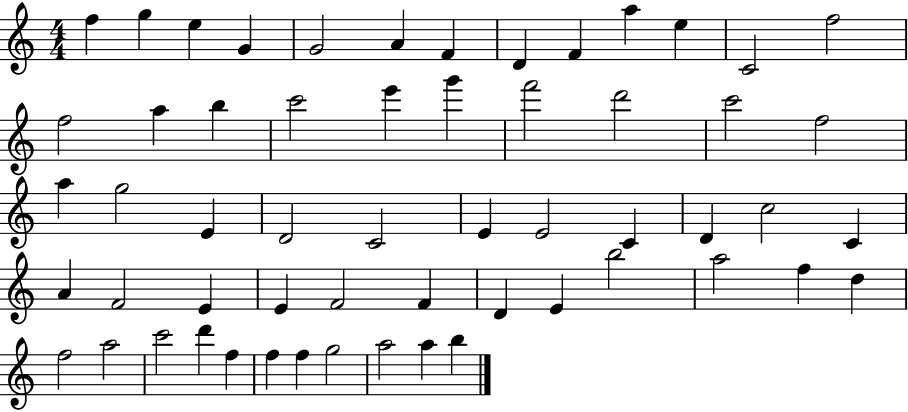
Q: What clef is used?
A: treble